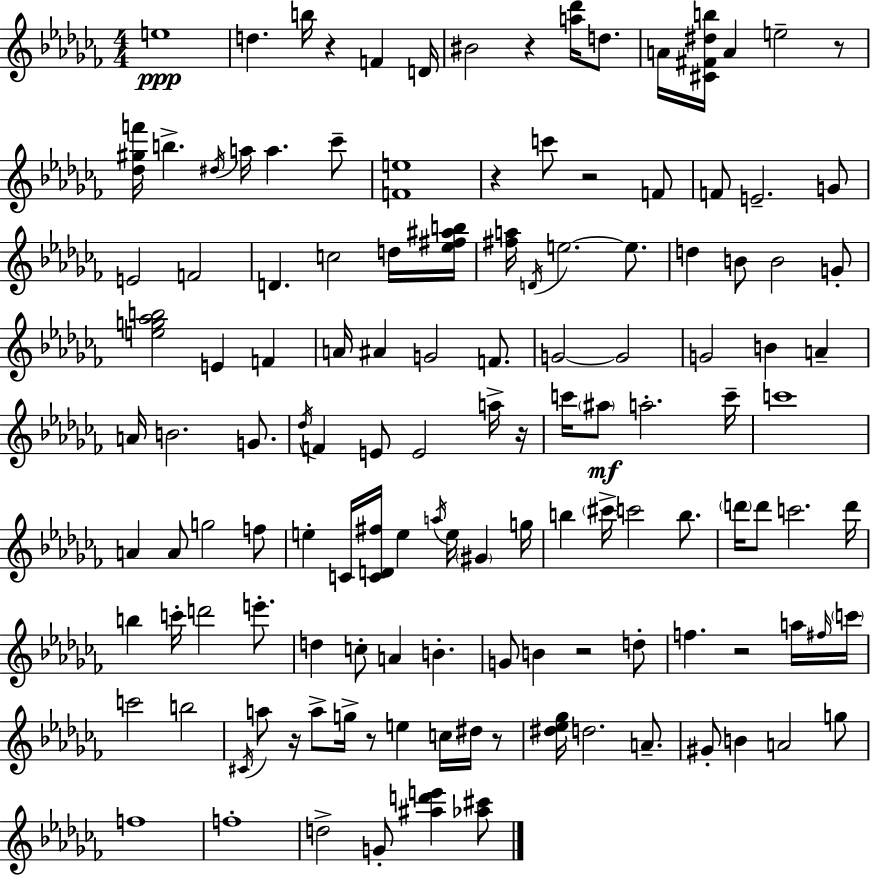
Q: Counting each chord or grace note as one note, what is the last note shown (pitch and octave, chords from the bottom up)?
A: [Ab5,C#6]